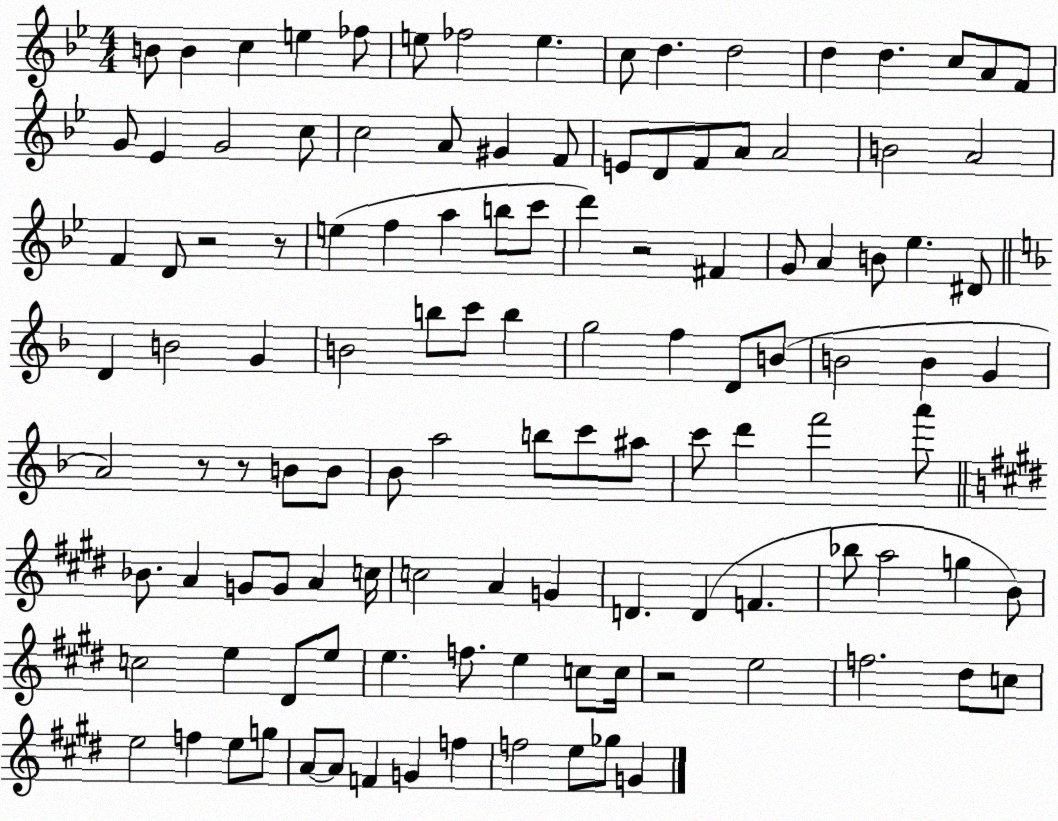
X:1
T:
M:4/4
L:1/8
K:Bb
=B =B2 c2 =e2 _f | =e _f4 =e3 | c d3 d4 | d2 d3 c A F |
G E2 G4 c | c4 A ^G2 F | =E D F A A4 | =B4 A4 |
F2 D z4 z | (=e2 f2 a2 =b c' | d'2) z4 ^F2 | G A2 =B e3 ^D ||
K:F
D2 =B4 G2 | =B4 =b c' =b2 | g4 f2 D (=B | =B4 =B2 G2 |
A4) z z =B =B | B a4 =b c' ^a | c' d'2 f'4 a' ||
K:E
_B3/2 A2 =G =G A2 =c/2 | =c4 A2 =G2 | =D3 (=D2 =F3 | _b a4 =g2 =B) |
=c4 e2 D e | e3 =f3/2 e2 =c =c/2 | z4 e4 | =f6 d =c |
e4 =f2 e =g | A- A =F2 =G2 =f2 | =f4 e _g =G2 |]